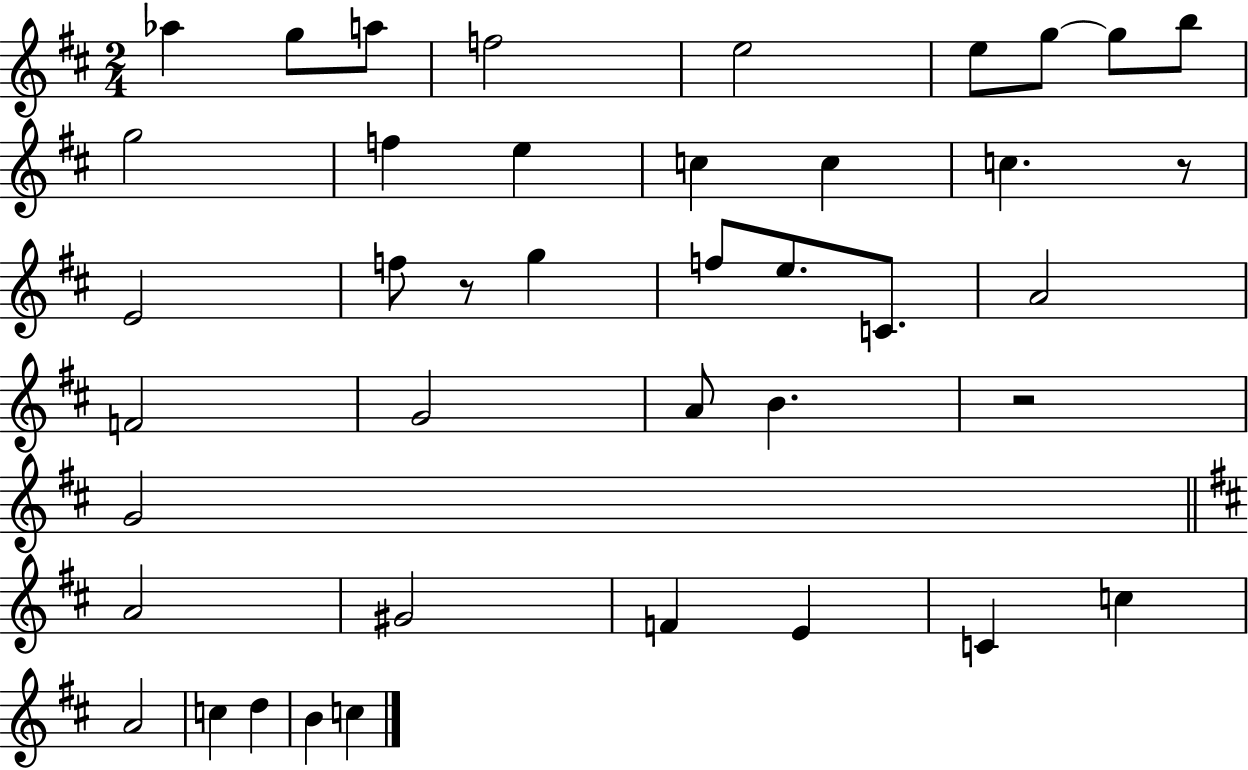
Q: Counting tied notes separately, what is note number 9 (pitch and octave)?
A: B5